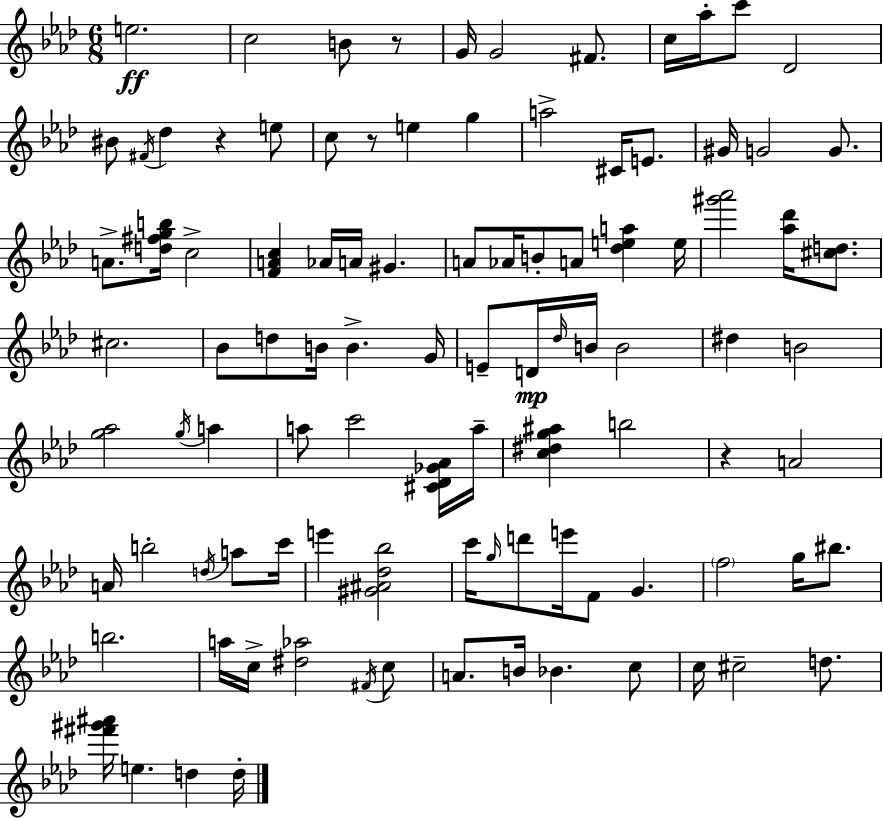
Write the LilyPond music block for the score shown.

{
  \clef treble
  \numericTimeSignature
  \time 6/8
  \key aes \major
  e''2.\ff | c''2 b'8 r8 | g'16 g'2 fis'8. | c''16 aes''16-. c'''8 des'2 | \break bis'8 \acciaccatura { fis'16 } des''4 r4 e''8 | c''8 r8 e''4 g''4 | a''2-> cis'16 e'8. | gis'16 g'2 g'8. | \break a'8.-> <d'' fis'' g'' b''>16 c''2-> | <f' a' c''>4 aes'16 a'16 gis'4. | a'8 aes'16 b'8-. a'8 <des'' e'' a''>4 e''16 | <gis''' aes'''>2 <aes'' des'''>16 <cis'' d''>8. | \break cis''2. | bes'8 d''8 b'16 b'4.-> g'16 | e'8-- d'16\mp \grace { des''16 } b'16 b'2 | dis''4 b'2 | \break <g'' aes''>2 \acciaccatura { g''16 } a''4 | a''8 c'''2 <cis' des' ges' aes'>16 a''16-- | <c'' dis'' g'' ais''>4 b''2 | r4 a'2 | \break a'16 b''2-. \acciaccatura { d''16 } a''8 c'''16 | e'''4 <gis' ais' des'' bes''>2 | c'''16 \grace { g''16 } d'''8 e'''16 f'8 g'4. | \parenthesize f''2 g''16 bis''8. | \break b''2. | a''16 c''16-> <dis'' aes''>2 \acciaccatura { fis'16 } c''8 | a'8. b'16 bes'4. c''8 | c''16 cis''2-- d''8. | \break <fis''' gis''' ais'''>16 e''4. d''4 d''16-. | \bar "|."
}